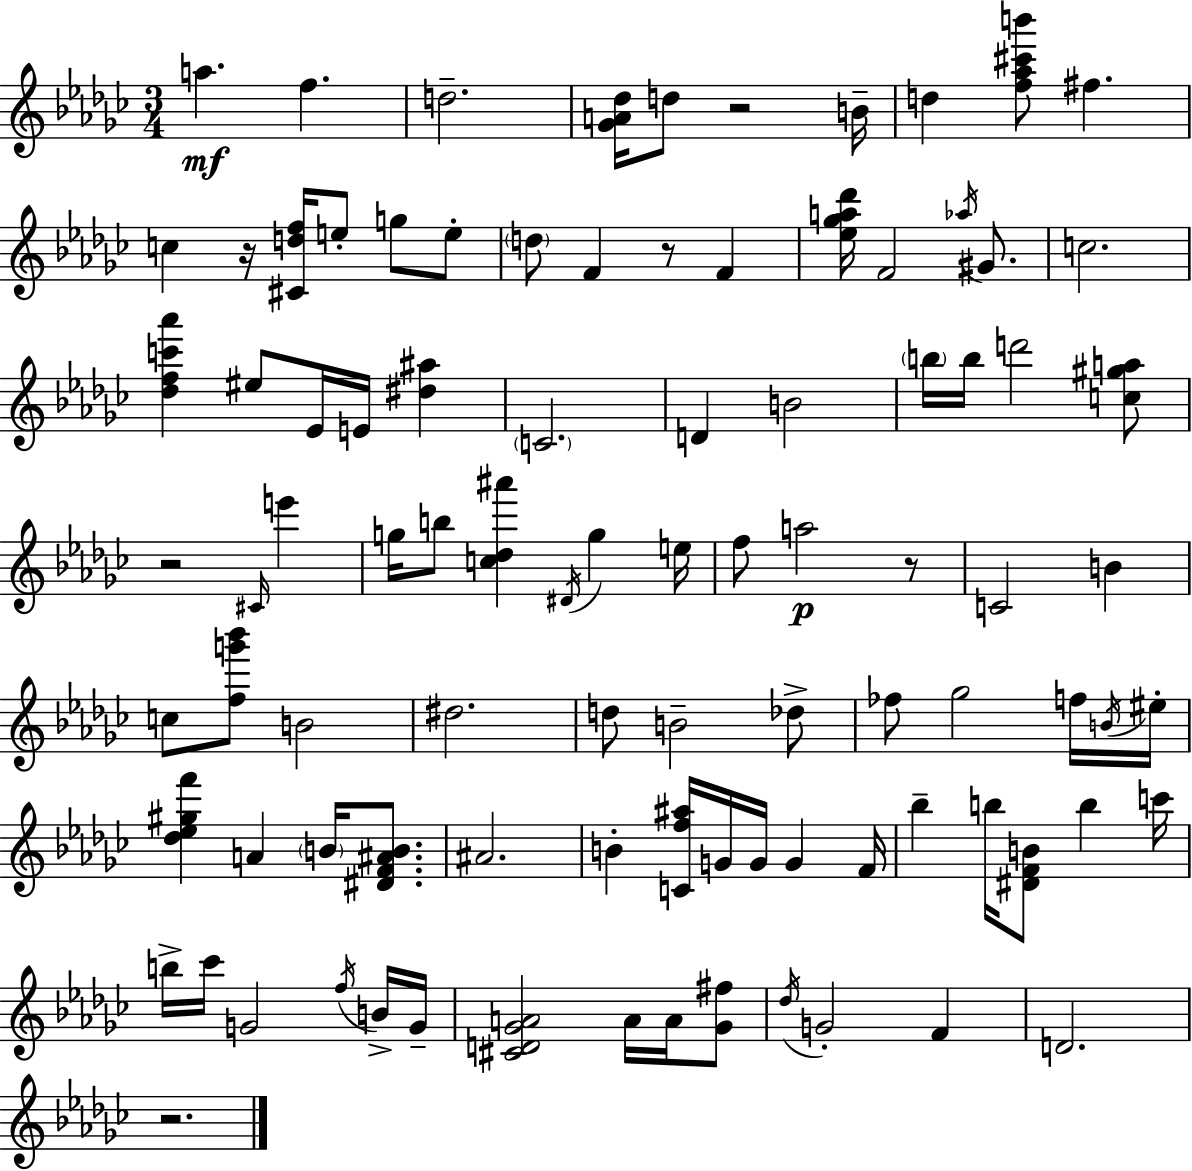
{
  \clef treble
  \numericTimeSignature
  \time 3/4
  \key ees \minor
  a''4.\mf f''4. | d''2.-- | <ges' a' des''>16 d''8 r2 b'16-- | d''4 <f'' aes'' cis''' b'''>8 fis''4. | \break c''4 r16 <cis' d'' f''>16 e''8-. g''8 e''8-. | \parenthesize d''8 f'4 r8 f'4 | <ees'' ges'' a'' des'''>16 f'2 \acciaccatura { aes''16 } gis'8. | c''2. | \break <des'' f'' c''' aes'''>4 eis''8 ees'16 e'16 <dis'' ais''>4 | \parenthesize c'2. | d'4 b'2 | \parenthesize b''16 b''16 d'''2 <c'' gis'' a''>8 | \break r2 \grace { cis'16 } e'''4 | g''16 b''8 <c'' des'' ais'''>4 \acciaccatura { dis'16 } g''4 e''16 | f''8 a''2\p r8 | c'2 b'4 | \break c''8 <f'' g''' bes'''>8 b'2 | dis''2. | d''8 b'2-- des''8-> | fes''8 ges''2 f''16 \acciaccatura { b'16 } eis''16-. | \break <des'' ees'' gis'' f'''>4 a'4 \parenthesize b'16 <dis' f' ais' b'>8. | ais'2. | b'4-. <c' f'' ais''>16 g'16 g'16 g'4 f'16 | bes''4-- b''16 <dis' f' b'>8 b''4 c'''16 | \break b''16-> ces'''16 g'2 \acciaccatura { f''16 } b'16-> g'16-- | <cis' d' ges' a'>2 a'16 a'16 <ges' fis''>8 | \acciaccatura { des''16 } g'2-. f'4 | d'2. | \break r2. | \bar "|."
}